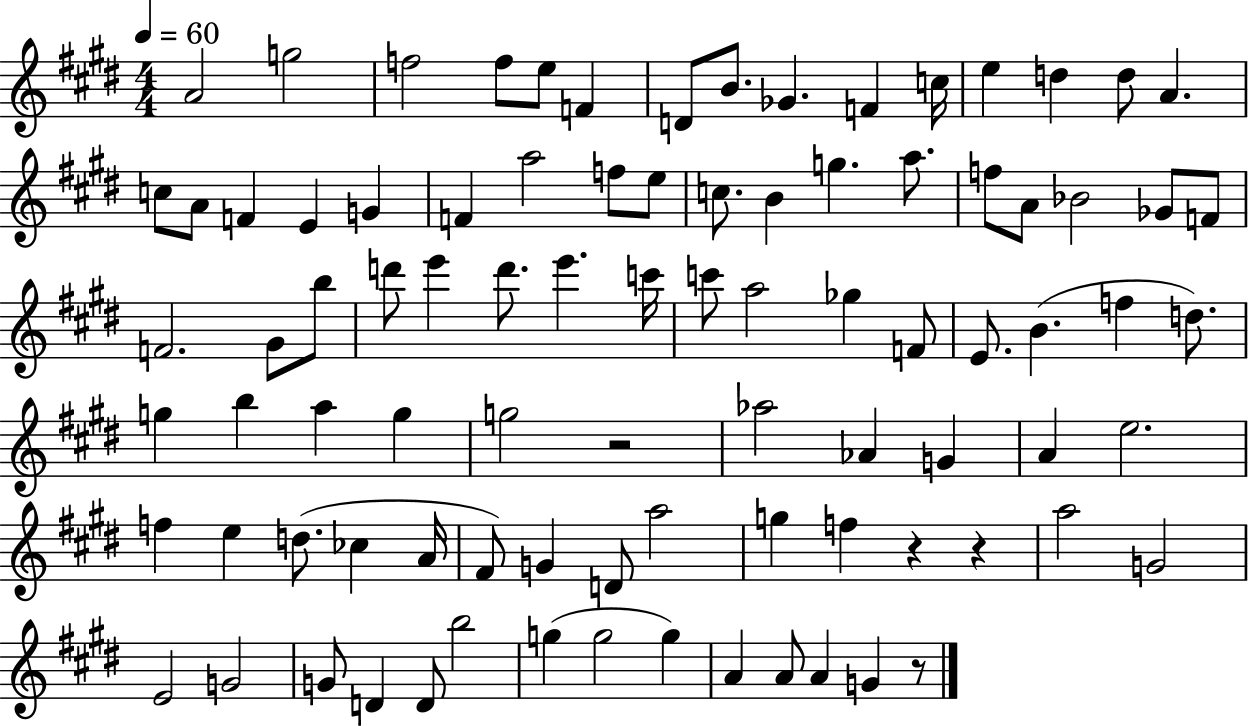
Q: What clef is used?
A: treble